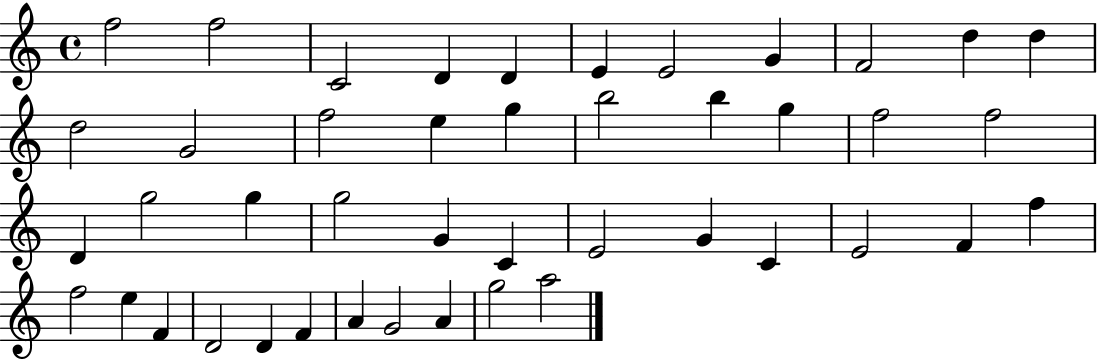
{
  \clef treble
  \time 4/4
  \defaultTimeSignature
  \key c \major
  f''2 f''2 | c'2 d'4 d'4 | e'4 e'2 g'4 | f'2 d''4 d''4 | \break d''2 g'2 | f''2 e''4 g''4 | b''2 b''4 g''4 | f''2 f''2 | \break d'4 g''2 g''4 | g''2 g'4 c'4 | e'2 g'4 c'4 | e'2 f'4 f''4 | \break f''2 e''4 f'4 | d'2 d'4 f'4 | a'4 g'2 a'4 | g''2 a''2 | \break \bar "|."
}